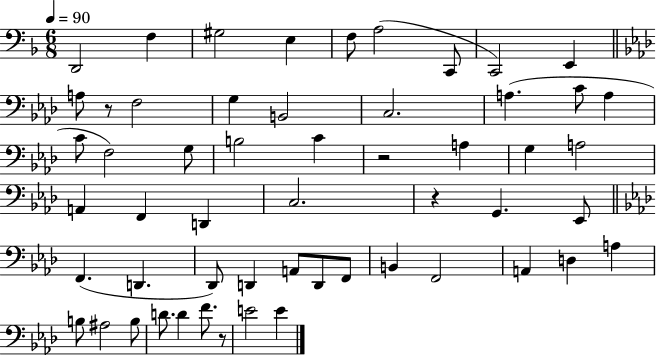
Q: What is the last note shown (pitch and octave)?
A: E4